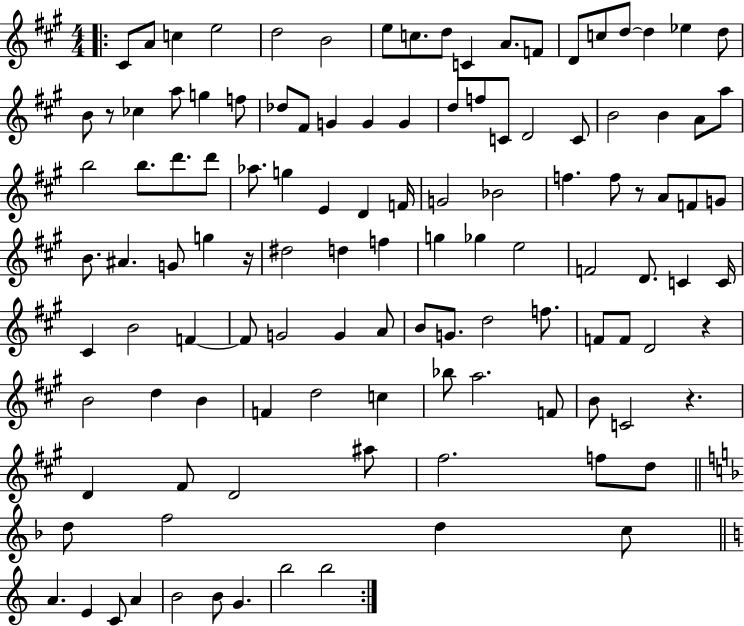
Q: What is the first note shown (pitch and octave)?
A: C#4